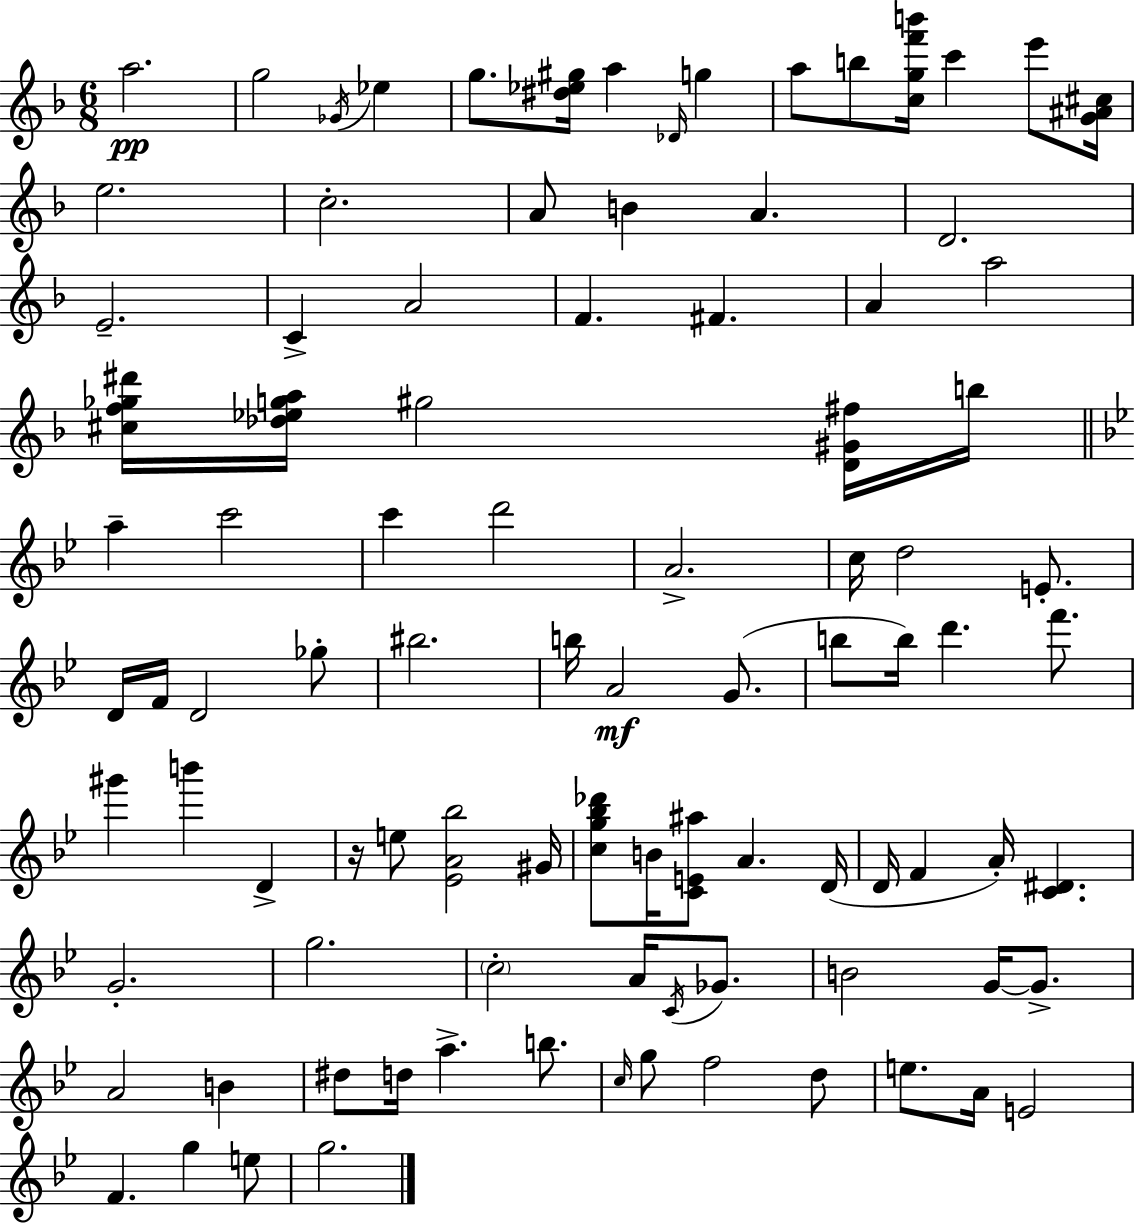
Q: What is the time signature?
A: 6/8